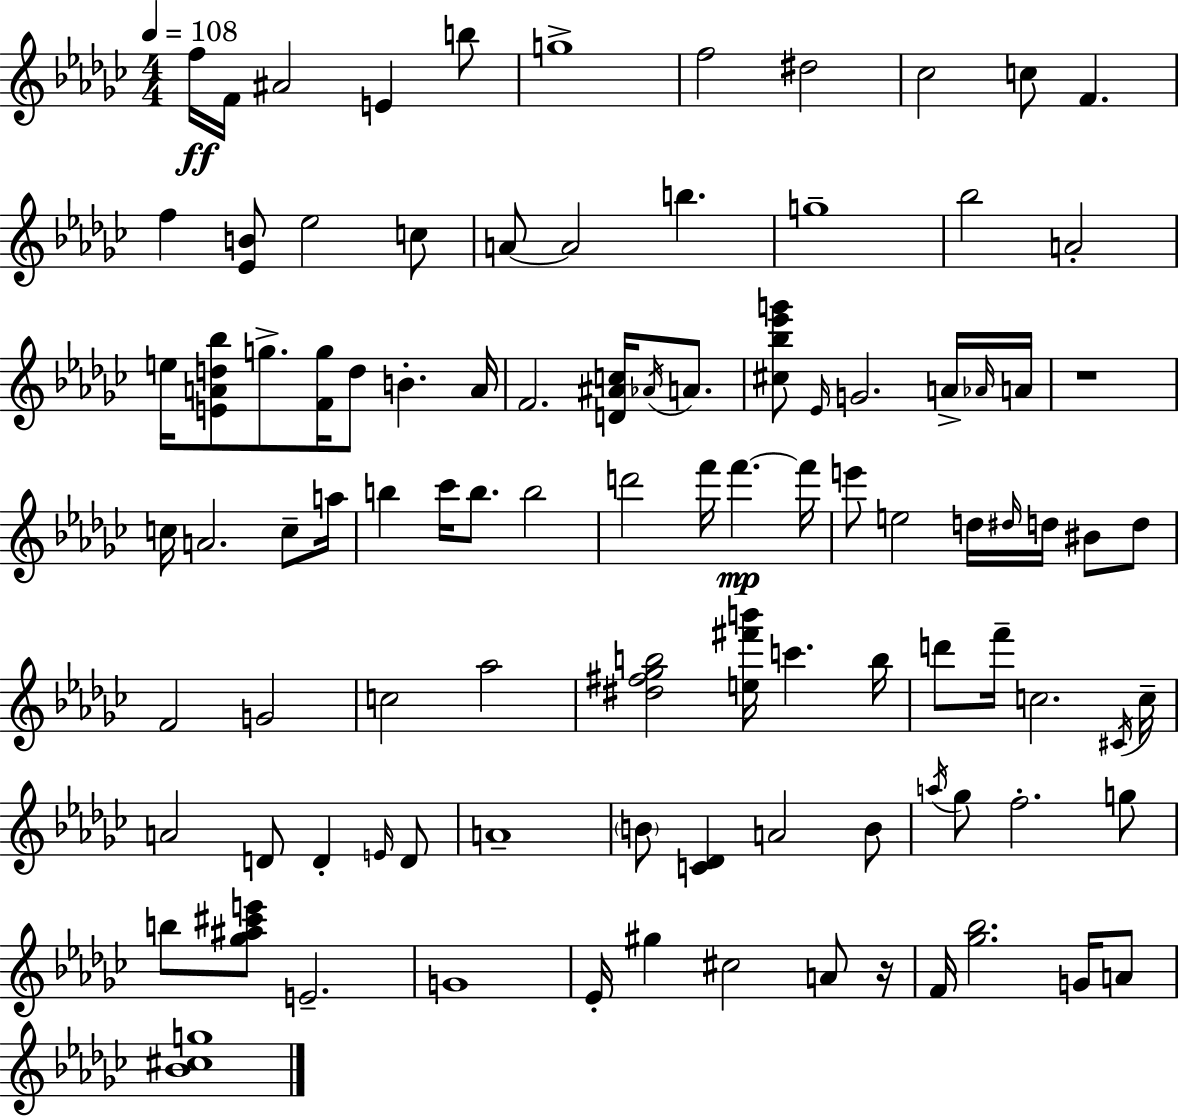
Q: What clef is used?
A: treble